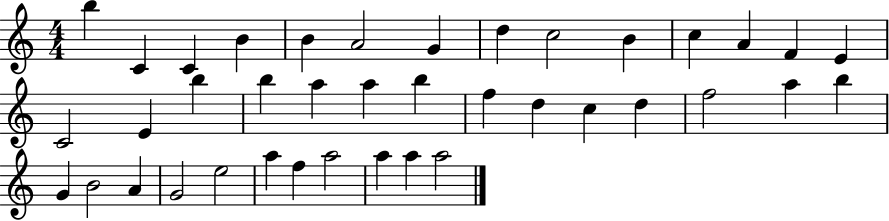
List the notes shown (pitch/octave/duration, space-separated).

B5/q C4/q C4/q B4/q B4/q A4/h G4/q D5/q C5/h B4/q C5/q A4/q F4/q E4/q C4/h E4/q B5/q B5/q A5/q A5/q B5/q F5/q D5/q C5/q D5/q F5/h A5/q B5/q G4/q B4/h A4/q G4/h E5/h A5/q F5/q A5/h A5/q A5/q A5/h